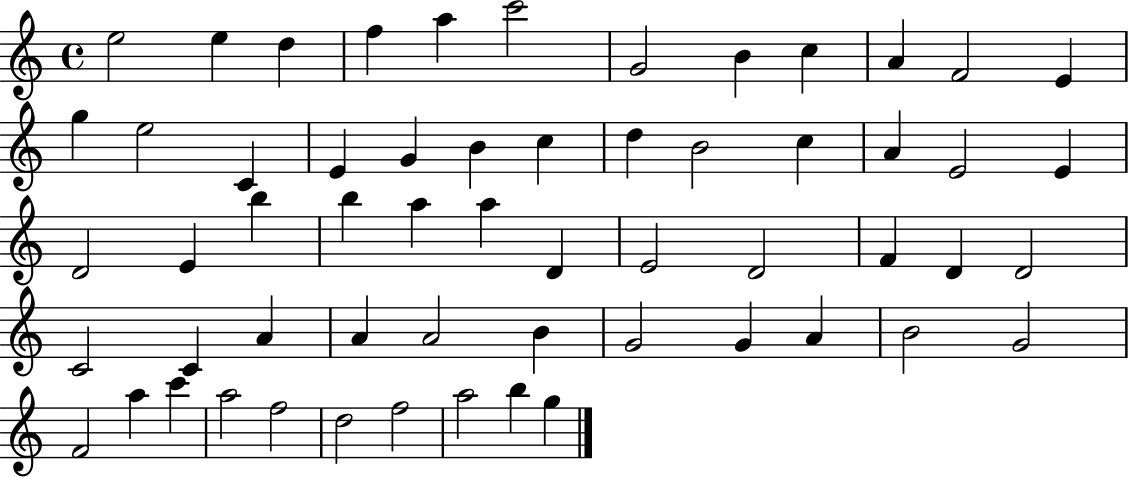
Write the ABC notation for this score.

X:1
T:
M:C
L:1/8
K:C
e4 e2 d2 | f2 a2 c'4 | G4 B2 c2 | A2 F4 E2 |
g2 e4 C2 | E2 G2 B2 c2 | d2 B4 c2 | A2 E4 E2 |
D4 E2 b2 | b2 a2 a2 D2 | E4 D4 | F2 D2 D4 |
C4 C2 A2 | A2 A4 B2 | G4 G2 A2 | B4 G4 |
F4 a2 c'2 | a4 f4 | d4 f4 | a4 b2 g2 |]